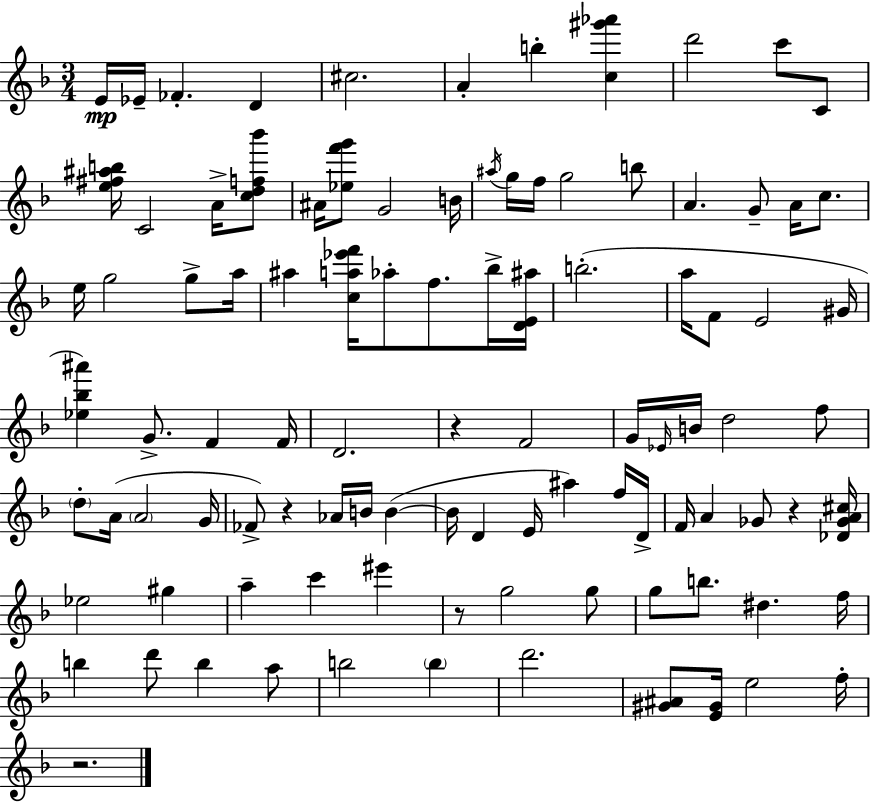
X:1
T:
M:3/4
L:1/8
K:Dm
!mp!E/2 !tenuto!_E/2 ._F3 D2 | ^c6 | .A2 .=b2 [c^g'_a']2 | d'4 c' C |
[e^f^a=b]/2 C4 !accent!=A/2 [cd=f_b'] | ^A/2 [_ef'g'] G4 =B/2 | {/^a/2} g/2 f/2 g4 =b | A3 !tenuto!G A/2 c3/2 |
e/2 g4 !accent!g a/2 | ^a2 [c=a_e'f']/2 ._a f3/2 !accent!b/2 [D=E^a]/2 | (.=b6 | a/2 F E4 ^G/2 |
[_eb^a']2) !accent!G3/2 F2 F/2 | D6 | z2 F4 | G/2 {_E/2} =B/2 d4 f |
.d (A/2 A4 G/2 | !accent!_F) z2 _A/2 =B/2 (=B2- | =B/2 D2 E/2 ^a2) f/2 !accent!D/2 | F/2 A2 _G z2 [_D_GA^c]/2 |
_e4 ^g2 | !tenuto!a2 c'2 ^e'2 | z g4 g | g =b3/2 ^d3 f/2 |
=b2 d' =b2 a | =b4 =b2 | d'6 | [^G^A] [E^G]/2 e4 .f/2 |
z6 |]